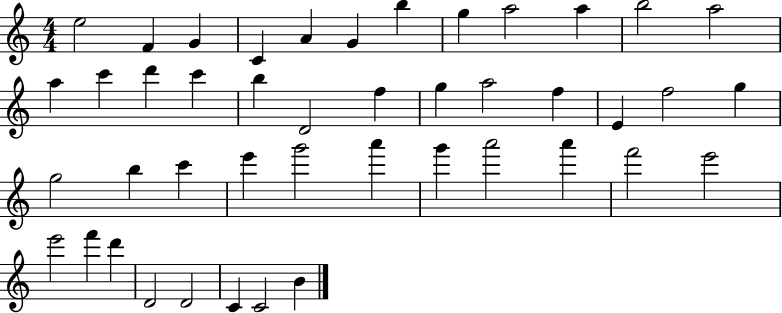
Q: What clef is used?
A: treble